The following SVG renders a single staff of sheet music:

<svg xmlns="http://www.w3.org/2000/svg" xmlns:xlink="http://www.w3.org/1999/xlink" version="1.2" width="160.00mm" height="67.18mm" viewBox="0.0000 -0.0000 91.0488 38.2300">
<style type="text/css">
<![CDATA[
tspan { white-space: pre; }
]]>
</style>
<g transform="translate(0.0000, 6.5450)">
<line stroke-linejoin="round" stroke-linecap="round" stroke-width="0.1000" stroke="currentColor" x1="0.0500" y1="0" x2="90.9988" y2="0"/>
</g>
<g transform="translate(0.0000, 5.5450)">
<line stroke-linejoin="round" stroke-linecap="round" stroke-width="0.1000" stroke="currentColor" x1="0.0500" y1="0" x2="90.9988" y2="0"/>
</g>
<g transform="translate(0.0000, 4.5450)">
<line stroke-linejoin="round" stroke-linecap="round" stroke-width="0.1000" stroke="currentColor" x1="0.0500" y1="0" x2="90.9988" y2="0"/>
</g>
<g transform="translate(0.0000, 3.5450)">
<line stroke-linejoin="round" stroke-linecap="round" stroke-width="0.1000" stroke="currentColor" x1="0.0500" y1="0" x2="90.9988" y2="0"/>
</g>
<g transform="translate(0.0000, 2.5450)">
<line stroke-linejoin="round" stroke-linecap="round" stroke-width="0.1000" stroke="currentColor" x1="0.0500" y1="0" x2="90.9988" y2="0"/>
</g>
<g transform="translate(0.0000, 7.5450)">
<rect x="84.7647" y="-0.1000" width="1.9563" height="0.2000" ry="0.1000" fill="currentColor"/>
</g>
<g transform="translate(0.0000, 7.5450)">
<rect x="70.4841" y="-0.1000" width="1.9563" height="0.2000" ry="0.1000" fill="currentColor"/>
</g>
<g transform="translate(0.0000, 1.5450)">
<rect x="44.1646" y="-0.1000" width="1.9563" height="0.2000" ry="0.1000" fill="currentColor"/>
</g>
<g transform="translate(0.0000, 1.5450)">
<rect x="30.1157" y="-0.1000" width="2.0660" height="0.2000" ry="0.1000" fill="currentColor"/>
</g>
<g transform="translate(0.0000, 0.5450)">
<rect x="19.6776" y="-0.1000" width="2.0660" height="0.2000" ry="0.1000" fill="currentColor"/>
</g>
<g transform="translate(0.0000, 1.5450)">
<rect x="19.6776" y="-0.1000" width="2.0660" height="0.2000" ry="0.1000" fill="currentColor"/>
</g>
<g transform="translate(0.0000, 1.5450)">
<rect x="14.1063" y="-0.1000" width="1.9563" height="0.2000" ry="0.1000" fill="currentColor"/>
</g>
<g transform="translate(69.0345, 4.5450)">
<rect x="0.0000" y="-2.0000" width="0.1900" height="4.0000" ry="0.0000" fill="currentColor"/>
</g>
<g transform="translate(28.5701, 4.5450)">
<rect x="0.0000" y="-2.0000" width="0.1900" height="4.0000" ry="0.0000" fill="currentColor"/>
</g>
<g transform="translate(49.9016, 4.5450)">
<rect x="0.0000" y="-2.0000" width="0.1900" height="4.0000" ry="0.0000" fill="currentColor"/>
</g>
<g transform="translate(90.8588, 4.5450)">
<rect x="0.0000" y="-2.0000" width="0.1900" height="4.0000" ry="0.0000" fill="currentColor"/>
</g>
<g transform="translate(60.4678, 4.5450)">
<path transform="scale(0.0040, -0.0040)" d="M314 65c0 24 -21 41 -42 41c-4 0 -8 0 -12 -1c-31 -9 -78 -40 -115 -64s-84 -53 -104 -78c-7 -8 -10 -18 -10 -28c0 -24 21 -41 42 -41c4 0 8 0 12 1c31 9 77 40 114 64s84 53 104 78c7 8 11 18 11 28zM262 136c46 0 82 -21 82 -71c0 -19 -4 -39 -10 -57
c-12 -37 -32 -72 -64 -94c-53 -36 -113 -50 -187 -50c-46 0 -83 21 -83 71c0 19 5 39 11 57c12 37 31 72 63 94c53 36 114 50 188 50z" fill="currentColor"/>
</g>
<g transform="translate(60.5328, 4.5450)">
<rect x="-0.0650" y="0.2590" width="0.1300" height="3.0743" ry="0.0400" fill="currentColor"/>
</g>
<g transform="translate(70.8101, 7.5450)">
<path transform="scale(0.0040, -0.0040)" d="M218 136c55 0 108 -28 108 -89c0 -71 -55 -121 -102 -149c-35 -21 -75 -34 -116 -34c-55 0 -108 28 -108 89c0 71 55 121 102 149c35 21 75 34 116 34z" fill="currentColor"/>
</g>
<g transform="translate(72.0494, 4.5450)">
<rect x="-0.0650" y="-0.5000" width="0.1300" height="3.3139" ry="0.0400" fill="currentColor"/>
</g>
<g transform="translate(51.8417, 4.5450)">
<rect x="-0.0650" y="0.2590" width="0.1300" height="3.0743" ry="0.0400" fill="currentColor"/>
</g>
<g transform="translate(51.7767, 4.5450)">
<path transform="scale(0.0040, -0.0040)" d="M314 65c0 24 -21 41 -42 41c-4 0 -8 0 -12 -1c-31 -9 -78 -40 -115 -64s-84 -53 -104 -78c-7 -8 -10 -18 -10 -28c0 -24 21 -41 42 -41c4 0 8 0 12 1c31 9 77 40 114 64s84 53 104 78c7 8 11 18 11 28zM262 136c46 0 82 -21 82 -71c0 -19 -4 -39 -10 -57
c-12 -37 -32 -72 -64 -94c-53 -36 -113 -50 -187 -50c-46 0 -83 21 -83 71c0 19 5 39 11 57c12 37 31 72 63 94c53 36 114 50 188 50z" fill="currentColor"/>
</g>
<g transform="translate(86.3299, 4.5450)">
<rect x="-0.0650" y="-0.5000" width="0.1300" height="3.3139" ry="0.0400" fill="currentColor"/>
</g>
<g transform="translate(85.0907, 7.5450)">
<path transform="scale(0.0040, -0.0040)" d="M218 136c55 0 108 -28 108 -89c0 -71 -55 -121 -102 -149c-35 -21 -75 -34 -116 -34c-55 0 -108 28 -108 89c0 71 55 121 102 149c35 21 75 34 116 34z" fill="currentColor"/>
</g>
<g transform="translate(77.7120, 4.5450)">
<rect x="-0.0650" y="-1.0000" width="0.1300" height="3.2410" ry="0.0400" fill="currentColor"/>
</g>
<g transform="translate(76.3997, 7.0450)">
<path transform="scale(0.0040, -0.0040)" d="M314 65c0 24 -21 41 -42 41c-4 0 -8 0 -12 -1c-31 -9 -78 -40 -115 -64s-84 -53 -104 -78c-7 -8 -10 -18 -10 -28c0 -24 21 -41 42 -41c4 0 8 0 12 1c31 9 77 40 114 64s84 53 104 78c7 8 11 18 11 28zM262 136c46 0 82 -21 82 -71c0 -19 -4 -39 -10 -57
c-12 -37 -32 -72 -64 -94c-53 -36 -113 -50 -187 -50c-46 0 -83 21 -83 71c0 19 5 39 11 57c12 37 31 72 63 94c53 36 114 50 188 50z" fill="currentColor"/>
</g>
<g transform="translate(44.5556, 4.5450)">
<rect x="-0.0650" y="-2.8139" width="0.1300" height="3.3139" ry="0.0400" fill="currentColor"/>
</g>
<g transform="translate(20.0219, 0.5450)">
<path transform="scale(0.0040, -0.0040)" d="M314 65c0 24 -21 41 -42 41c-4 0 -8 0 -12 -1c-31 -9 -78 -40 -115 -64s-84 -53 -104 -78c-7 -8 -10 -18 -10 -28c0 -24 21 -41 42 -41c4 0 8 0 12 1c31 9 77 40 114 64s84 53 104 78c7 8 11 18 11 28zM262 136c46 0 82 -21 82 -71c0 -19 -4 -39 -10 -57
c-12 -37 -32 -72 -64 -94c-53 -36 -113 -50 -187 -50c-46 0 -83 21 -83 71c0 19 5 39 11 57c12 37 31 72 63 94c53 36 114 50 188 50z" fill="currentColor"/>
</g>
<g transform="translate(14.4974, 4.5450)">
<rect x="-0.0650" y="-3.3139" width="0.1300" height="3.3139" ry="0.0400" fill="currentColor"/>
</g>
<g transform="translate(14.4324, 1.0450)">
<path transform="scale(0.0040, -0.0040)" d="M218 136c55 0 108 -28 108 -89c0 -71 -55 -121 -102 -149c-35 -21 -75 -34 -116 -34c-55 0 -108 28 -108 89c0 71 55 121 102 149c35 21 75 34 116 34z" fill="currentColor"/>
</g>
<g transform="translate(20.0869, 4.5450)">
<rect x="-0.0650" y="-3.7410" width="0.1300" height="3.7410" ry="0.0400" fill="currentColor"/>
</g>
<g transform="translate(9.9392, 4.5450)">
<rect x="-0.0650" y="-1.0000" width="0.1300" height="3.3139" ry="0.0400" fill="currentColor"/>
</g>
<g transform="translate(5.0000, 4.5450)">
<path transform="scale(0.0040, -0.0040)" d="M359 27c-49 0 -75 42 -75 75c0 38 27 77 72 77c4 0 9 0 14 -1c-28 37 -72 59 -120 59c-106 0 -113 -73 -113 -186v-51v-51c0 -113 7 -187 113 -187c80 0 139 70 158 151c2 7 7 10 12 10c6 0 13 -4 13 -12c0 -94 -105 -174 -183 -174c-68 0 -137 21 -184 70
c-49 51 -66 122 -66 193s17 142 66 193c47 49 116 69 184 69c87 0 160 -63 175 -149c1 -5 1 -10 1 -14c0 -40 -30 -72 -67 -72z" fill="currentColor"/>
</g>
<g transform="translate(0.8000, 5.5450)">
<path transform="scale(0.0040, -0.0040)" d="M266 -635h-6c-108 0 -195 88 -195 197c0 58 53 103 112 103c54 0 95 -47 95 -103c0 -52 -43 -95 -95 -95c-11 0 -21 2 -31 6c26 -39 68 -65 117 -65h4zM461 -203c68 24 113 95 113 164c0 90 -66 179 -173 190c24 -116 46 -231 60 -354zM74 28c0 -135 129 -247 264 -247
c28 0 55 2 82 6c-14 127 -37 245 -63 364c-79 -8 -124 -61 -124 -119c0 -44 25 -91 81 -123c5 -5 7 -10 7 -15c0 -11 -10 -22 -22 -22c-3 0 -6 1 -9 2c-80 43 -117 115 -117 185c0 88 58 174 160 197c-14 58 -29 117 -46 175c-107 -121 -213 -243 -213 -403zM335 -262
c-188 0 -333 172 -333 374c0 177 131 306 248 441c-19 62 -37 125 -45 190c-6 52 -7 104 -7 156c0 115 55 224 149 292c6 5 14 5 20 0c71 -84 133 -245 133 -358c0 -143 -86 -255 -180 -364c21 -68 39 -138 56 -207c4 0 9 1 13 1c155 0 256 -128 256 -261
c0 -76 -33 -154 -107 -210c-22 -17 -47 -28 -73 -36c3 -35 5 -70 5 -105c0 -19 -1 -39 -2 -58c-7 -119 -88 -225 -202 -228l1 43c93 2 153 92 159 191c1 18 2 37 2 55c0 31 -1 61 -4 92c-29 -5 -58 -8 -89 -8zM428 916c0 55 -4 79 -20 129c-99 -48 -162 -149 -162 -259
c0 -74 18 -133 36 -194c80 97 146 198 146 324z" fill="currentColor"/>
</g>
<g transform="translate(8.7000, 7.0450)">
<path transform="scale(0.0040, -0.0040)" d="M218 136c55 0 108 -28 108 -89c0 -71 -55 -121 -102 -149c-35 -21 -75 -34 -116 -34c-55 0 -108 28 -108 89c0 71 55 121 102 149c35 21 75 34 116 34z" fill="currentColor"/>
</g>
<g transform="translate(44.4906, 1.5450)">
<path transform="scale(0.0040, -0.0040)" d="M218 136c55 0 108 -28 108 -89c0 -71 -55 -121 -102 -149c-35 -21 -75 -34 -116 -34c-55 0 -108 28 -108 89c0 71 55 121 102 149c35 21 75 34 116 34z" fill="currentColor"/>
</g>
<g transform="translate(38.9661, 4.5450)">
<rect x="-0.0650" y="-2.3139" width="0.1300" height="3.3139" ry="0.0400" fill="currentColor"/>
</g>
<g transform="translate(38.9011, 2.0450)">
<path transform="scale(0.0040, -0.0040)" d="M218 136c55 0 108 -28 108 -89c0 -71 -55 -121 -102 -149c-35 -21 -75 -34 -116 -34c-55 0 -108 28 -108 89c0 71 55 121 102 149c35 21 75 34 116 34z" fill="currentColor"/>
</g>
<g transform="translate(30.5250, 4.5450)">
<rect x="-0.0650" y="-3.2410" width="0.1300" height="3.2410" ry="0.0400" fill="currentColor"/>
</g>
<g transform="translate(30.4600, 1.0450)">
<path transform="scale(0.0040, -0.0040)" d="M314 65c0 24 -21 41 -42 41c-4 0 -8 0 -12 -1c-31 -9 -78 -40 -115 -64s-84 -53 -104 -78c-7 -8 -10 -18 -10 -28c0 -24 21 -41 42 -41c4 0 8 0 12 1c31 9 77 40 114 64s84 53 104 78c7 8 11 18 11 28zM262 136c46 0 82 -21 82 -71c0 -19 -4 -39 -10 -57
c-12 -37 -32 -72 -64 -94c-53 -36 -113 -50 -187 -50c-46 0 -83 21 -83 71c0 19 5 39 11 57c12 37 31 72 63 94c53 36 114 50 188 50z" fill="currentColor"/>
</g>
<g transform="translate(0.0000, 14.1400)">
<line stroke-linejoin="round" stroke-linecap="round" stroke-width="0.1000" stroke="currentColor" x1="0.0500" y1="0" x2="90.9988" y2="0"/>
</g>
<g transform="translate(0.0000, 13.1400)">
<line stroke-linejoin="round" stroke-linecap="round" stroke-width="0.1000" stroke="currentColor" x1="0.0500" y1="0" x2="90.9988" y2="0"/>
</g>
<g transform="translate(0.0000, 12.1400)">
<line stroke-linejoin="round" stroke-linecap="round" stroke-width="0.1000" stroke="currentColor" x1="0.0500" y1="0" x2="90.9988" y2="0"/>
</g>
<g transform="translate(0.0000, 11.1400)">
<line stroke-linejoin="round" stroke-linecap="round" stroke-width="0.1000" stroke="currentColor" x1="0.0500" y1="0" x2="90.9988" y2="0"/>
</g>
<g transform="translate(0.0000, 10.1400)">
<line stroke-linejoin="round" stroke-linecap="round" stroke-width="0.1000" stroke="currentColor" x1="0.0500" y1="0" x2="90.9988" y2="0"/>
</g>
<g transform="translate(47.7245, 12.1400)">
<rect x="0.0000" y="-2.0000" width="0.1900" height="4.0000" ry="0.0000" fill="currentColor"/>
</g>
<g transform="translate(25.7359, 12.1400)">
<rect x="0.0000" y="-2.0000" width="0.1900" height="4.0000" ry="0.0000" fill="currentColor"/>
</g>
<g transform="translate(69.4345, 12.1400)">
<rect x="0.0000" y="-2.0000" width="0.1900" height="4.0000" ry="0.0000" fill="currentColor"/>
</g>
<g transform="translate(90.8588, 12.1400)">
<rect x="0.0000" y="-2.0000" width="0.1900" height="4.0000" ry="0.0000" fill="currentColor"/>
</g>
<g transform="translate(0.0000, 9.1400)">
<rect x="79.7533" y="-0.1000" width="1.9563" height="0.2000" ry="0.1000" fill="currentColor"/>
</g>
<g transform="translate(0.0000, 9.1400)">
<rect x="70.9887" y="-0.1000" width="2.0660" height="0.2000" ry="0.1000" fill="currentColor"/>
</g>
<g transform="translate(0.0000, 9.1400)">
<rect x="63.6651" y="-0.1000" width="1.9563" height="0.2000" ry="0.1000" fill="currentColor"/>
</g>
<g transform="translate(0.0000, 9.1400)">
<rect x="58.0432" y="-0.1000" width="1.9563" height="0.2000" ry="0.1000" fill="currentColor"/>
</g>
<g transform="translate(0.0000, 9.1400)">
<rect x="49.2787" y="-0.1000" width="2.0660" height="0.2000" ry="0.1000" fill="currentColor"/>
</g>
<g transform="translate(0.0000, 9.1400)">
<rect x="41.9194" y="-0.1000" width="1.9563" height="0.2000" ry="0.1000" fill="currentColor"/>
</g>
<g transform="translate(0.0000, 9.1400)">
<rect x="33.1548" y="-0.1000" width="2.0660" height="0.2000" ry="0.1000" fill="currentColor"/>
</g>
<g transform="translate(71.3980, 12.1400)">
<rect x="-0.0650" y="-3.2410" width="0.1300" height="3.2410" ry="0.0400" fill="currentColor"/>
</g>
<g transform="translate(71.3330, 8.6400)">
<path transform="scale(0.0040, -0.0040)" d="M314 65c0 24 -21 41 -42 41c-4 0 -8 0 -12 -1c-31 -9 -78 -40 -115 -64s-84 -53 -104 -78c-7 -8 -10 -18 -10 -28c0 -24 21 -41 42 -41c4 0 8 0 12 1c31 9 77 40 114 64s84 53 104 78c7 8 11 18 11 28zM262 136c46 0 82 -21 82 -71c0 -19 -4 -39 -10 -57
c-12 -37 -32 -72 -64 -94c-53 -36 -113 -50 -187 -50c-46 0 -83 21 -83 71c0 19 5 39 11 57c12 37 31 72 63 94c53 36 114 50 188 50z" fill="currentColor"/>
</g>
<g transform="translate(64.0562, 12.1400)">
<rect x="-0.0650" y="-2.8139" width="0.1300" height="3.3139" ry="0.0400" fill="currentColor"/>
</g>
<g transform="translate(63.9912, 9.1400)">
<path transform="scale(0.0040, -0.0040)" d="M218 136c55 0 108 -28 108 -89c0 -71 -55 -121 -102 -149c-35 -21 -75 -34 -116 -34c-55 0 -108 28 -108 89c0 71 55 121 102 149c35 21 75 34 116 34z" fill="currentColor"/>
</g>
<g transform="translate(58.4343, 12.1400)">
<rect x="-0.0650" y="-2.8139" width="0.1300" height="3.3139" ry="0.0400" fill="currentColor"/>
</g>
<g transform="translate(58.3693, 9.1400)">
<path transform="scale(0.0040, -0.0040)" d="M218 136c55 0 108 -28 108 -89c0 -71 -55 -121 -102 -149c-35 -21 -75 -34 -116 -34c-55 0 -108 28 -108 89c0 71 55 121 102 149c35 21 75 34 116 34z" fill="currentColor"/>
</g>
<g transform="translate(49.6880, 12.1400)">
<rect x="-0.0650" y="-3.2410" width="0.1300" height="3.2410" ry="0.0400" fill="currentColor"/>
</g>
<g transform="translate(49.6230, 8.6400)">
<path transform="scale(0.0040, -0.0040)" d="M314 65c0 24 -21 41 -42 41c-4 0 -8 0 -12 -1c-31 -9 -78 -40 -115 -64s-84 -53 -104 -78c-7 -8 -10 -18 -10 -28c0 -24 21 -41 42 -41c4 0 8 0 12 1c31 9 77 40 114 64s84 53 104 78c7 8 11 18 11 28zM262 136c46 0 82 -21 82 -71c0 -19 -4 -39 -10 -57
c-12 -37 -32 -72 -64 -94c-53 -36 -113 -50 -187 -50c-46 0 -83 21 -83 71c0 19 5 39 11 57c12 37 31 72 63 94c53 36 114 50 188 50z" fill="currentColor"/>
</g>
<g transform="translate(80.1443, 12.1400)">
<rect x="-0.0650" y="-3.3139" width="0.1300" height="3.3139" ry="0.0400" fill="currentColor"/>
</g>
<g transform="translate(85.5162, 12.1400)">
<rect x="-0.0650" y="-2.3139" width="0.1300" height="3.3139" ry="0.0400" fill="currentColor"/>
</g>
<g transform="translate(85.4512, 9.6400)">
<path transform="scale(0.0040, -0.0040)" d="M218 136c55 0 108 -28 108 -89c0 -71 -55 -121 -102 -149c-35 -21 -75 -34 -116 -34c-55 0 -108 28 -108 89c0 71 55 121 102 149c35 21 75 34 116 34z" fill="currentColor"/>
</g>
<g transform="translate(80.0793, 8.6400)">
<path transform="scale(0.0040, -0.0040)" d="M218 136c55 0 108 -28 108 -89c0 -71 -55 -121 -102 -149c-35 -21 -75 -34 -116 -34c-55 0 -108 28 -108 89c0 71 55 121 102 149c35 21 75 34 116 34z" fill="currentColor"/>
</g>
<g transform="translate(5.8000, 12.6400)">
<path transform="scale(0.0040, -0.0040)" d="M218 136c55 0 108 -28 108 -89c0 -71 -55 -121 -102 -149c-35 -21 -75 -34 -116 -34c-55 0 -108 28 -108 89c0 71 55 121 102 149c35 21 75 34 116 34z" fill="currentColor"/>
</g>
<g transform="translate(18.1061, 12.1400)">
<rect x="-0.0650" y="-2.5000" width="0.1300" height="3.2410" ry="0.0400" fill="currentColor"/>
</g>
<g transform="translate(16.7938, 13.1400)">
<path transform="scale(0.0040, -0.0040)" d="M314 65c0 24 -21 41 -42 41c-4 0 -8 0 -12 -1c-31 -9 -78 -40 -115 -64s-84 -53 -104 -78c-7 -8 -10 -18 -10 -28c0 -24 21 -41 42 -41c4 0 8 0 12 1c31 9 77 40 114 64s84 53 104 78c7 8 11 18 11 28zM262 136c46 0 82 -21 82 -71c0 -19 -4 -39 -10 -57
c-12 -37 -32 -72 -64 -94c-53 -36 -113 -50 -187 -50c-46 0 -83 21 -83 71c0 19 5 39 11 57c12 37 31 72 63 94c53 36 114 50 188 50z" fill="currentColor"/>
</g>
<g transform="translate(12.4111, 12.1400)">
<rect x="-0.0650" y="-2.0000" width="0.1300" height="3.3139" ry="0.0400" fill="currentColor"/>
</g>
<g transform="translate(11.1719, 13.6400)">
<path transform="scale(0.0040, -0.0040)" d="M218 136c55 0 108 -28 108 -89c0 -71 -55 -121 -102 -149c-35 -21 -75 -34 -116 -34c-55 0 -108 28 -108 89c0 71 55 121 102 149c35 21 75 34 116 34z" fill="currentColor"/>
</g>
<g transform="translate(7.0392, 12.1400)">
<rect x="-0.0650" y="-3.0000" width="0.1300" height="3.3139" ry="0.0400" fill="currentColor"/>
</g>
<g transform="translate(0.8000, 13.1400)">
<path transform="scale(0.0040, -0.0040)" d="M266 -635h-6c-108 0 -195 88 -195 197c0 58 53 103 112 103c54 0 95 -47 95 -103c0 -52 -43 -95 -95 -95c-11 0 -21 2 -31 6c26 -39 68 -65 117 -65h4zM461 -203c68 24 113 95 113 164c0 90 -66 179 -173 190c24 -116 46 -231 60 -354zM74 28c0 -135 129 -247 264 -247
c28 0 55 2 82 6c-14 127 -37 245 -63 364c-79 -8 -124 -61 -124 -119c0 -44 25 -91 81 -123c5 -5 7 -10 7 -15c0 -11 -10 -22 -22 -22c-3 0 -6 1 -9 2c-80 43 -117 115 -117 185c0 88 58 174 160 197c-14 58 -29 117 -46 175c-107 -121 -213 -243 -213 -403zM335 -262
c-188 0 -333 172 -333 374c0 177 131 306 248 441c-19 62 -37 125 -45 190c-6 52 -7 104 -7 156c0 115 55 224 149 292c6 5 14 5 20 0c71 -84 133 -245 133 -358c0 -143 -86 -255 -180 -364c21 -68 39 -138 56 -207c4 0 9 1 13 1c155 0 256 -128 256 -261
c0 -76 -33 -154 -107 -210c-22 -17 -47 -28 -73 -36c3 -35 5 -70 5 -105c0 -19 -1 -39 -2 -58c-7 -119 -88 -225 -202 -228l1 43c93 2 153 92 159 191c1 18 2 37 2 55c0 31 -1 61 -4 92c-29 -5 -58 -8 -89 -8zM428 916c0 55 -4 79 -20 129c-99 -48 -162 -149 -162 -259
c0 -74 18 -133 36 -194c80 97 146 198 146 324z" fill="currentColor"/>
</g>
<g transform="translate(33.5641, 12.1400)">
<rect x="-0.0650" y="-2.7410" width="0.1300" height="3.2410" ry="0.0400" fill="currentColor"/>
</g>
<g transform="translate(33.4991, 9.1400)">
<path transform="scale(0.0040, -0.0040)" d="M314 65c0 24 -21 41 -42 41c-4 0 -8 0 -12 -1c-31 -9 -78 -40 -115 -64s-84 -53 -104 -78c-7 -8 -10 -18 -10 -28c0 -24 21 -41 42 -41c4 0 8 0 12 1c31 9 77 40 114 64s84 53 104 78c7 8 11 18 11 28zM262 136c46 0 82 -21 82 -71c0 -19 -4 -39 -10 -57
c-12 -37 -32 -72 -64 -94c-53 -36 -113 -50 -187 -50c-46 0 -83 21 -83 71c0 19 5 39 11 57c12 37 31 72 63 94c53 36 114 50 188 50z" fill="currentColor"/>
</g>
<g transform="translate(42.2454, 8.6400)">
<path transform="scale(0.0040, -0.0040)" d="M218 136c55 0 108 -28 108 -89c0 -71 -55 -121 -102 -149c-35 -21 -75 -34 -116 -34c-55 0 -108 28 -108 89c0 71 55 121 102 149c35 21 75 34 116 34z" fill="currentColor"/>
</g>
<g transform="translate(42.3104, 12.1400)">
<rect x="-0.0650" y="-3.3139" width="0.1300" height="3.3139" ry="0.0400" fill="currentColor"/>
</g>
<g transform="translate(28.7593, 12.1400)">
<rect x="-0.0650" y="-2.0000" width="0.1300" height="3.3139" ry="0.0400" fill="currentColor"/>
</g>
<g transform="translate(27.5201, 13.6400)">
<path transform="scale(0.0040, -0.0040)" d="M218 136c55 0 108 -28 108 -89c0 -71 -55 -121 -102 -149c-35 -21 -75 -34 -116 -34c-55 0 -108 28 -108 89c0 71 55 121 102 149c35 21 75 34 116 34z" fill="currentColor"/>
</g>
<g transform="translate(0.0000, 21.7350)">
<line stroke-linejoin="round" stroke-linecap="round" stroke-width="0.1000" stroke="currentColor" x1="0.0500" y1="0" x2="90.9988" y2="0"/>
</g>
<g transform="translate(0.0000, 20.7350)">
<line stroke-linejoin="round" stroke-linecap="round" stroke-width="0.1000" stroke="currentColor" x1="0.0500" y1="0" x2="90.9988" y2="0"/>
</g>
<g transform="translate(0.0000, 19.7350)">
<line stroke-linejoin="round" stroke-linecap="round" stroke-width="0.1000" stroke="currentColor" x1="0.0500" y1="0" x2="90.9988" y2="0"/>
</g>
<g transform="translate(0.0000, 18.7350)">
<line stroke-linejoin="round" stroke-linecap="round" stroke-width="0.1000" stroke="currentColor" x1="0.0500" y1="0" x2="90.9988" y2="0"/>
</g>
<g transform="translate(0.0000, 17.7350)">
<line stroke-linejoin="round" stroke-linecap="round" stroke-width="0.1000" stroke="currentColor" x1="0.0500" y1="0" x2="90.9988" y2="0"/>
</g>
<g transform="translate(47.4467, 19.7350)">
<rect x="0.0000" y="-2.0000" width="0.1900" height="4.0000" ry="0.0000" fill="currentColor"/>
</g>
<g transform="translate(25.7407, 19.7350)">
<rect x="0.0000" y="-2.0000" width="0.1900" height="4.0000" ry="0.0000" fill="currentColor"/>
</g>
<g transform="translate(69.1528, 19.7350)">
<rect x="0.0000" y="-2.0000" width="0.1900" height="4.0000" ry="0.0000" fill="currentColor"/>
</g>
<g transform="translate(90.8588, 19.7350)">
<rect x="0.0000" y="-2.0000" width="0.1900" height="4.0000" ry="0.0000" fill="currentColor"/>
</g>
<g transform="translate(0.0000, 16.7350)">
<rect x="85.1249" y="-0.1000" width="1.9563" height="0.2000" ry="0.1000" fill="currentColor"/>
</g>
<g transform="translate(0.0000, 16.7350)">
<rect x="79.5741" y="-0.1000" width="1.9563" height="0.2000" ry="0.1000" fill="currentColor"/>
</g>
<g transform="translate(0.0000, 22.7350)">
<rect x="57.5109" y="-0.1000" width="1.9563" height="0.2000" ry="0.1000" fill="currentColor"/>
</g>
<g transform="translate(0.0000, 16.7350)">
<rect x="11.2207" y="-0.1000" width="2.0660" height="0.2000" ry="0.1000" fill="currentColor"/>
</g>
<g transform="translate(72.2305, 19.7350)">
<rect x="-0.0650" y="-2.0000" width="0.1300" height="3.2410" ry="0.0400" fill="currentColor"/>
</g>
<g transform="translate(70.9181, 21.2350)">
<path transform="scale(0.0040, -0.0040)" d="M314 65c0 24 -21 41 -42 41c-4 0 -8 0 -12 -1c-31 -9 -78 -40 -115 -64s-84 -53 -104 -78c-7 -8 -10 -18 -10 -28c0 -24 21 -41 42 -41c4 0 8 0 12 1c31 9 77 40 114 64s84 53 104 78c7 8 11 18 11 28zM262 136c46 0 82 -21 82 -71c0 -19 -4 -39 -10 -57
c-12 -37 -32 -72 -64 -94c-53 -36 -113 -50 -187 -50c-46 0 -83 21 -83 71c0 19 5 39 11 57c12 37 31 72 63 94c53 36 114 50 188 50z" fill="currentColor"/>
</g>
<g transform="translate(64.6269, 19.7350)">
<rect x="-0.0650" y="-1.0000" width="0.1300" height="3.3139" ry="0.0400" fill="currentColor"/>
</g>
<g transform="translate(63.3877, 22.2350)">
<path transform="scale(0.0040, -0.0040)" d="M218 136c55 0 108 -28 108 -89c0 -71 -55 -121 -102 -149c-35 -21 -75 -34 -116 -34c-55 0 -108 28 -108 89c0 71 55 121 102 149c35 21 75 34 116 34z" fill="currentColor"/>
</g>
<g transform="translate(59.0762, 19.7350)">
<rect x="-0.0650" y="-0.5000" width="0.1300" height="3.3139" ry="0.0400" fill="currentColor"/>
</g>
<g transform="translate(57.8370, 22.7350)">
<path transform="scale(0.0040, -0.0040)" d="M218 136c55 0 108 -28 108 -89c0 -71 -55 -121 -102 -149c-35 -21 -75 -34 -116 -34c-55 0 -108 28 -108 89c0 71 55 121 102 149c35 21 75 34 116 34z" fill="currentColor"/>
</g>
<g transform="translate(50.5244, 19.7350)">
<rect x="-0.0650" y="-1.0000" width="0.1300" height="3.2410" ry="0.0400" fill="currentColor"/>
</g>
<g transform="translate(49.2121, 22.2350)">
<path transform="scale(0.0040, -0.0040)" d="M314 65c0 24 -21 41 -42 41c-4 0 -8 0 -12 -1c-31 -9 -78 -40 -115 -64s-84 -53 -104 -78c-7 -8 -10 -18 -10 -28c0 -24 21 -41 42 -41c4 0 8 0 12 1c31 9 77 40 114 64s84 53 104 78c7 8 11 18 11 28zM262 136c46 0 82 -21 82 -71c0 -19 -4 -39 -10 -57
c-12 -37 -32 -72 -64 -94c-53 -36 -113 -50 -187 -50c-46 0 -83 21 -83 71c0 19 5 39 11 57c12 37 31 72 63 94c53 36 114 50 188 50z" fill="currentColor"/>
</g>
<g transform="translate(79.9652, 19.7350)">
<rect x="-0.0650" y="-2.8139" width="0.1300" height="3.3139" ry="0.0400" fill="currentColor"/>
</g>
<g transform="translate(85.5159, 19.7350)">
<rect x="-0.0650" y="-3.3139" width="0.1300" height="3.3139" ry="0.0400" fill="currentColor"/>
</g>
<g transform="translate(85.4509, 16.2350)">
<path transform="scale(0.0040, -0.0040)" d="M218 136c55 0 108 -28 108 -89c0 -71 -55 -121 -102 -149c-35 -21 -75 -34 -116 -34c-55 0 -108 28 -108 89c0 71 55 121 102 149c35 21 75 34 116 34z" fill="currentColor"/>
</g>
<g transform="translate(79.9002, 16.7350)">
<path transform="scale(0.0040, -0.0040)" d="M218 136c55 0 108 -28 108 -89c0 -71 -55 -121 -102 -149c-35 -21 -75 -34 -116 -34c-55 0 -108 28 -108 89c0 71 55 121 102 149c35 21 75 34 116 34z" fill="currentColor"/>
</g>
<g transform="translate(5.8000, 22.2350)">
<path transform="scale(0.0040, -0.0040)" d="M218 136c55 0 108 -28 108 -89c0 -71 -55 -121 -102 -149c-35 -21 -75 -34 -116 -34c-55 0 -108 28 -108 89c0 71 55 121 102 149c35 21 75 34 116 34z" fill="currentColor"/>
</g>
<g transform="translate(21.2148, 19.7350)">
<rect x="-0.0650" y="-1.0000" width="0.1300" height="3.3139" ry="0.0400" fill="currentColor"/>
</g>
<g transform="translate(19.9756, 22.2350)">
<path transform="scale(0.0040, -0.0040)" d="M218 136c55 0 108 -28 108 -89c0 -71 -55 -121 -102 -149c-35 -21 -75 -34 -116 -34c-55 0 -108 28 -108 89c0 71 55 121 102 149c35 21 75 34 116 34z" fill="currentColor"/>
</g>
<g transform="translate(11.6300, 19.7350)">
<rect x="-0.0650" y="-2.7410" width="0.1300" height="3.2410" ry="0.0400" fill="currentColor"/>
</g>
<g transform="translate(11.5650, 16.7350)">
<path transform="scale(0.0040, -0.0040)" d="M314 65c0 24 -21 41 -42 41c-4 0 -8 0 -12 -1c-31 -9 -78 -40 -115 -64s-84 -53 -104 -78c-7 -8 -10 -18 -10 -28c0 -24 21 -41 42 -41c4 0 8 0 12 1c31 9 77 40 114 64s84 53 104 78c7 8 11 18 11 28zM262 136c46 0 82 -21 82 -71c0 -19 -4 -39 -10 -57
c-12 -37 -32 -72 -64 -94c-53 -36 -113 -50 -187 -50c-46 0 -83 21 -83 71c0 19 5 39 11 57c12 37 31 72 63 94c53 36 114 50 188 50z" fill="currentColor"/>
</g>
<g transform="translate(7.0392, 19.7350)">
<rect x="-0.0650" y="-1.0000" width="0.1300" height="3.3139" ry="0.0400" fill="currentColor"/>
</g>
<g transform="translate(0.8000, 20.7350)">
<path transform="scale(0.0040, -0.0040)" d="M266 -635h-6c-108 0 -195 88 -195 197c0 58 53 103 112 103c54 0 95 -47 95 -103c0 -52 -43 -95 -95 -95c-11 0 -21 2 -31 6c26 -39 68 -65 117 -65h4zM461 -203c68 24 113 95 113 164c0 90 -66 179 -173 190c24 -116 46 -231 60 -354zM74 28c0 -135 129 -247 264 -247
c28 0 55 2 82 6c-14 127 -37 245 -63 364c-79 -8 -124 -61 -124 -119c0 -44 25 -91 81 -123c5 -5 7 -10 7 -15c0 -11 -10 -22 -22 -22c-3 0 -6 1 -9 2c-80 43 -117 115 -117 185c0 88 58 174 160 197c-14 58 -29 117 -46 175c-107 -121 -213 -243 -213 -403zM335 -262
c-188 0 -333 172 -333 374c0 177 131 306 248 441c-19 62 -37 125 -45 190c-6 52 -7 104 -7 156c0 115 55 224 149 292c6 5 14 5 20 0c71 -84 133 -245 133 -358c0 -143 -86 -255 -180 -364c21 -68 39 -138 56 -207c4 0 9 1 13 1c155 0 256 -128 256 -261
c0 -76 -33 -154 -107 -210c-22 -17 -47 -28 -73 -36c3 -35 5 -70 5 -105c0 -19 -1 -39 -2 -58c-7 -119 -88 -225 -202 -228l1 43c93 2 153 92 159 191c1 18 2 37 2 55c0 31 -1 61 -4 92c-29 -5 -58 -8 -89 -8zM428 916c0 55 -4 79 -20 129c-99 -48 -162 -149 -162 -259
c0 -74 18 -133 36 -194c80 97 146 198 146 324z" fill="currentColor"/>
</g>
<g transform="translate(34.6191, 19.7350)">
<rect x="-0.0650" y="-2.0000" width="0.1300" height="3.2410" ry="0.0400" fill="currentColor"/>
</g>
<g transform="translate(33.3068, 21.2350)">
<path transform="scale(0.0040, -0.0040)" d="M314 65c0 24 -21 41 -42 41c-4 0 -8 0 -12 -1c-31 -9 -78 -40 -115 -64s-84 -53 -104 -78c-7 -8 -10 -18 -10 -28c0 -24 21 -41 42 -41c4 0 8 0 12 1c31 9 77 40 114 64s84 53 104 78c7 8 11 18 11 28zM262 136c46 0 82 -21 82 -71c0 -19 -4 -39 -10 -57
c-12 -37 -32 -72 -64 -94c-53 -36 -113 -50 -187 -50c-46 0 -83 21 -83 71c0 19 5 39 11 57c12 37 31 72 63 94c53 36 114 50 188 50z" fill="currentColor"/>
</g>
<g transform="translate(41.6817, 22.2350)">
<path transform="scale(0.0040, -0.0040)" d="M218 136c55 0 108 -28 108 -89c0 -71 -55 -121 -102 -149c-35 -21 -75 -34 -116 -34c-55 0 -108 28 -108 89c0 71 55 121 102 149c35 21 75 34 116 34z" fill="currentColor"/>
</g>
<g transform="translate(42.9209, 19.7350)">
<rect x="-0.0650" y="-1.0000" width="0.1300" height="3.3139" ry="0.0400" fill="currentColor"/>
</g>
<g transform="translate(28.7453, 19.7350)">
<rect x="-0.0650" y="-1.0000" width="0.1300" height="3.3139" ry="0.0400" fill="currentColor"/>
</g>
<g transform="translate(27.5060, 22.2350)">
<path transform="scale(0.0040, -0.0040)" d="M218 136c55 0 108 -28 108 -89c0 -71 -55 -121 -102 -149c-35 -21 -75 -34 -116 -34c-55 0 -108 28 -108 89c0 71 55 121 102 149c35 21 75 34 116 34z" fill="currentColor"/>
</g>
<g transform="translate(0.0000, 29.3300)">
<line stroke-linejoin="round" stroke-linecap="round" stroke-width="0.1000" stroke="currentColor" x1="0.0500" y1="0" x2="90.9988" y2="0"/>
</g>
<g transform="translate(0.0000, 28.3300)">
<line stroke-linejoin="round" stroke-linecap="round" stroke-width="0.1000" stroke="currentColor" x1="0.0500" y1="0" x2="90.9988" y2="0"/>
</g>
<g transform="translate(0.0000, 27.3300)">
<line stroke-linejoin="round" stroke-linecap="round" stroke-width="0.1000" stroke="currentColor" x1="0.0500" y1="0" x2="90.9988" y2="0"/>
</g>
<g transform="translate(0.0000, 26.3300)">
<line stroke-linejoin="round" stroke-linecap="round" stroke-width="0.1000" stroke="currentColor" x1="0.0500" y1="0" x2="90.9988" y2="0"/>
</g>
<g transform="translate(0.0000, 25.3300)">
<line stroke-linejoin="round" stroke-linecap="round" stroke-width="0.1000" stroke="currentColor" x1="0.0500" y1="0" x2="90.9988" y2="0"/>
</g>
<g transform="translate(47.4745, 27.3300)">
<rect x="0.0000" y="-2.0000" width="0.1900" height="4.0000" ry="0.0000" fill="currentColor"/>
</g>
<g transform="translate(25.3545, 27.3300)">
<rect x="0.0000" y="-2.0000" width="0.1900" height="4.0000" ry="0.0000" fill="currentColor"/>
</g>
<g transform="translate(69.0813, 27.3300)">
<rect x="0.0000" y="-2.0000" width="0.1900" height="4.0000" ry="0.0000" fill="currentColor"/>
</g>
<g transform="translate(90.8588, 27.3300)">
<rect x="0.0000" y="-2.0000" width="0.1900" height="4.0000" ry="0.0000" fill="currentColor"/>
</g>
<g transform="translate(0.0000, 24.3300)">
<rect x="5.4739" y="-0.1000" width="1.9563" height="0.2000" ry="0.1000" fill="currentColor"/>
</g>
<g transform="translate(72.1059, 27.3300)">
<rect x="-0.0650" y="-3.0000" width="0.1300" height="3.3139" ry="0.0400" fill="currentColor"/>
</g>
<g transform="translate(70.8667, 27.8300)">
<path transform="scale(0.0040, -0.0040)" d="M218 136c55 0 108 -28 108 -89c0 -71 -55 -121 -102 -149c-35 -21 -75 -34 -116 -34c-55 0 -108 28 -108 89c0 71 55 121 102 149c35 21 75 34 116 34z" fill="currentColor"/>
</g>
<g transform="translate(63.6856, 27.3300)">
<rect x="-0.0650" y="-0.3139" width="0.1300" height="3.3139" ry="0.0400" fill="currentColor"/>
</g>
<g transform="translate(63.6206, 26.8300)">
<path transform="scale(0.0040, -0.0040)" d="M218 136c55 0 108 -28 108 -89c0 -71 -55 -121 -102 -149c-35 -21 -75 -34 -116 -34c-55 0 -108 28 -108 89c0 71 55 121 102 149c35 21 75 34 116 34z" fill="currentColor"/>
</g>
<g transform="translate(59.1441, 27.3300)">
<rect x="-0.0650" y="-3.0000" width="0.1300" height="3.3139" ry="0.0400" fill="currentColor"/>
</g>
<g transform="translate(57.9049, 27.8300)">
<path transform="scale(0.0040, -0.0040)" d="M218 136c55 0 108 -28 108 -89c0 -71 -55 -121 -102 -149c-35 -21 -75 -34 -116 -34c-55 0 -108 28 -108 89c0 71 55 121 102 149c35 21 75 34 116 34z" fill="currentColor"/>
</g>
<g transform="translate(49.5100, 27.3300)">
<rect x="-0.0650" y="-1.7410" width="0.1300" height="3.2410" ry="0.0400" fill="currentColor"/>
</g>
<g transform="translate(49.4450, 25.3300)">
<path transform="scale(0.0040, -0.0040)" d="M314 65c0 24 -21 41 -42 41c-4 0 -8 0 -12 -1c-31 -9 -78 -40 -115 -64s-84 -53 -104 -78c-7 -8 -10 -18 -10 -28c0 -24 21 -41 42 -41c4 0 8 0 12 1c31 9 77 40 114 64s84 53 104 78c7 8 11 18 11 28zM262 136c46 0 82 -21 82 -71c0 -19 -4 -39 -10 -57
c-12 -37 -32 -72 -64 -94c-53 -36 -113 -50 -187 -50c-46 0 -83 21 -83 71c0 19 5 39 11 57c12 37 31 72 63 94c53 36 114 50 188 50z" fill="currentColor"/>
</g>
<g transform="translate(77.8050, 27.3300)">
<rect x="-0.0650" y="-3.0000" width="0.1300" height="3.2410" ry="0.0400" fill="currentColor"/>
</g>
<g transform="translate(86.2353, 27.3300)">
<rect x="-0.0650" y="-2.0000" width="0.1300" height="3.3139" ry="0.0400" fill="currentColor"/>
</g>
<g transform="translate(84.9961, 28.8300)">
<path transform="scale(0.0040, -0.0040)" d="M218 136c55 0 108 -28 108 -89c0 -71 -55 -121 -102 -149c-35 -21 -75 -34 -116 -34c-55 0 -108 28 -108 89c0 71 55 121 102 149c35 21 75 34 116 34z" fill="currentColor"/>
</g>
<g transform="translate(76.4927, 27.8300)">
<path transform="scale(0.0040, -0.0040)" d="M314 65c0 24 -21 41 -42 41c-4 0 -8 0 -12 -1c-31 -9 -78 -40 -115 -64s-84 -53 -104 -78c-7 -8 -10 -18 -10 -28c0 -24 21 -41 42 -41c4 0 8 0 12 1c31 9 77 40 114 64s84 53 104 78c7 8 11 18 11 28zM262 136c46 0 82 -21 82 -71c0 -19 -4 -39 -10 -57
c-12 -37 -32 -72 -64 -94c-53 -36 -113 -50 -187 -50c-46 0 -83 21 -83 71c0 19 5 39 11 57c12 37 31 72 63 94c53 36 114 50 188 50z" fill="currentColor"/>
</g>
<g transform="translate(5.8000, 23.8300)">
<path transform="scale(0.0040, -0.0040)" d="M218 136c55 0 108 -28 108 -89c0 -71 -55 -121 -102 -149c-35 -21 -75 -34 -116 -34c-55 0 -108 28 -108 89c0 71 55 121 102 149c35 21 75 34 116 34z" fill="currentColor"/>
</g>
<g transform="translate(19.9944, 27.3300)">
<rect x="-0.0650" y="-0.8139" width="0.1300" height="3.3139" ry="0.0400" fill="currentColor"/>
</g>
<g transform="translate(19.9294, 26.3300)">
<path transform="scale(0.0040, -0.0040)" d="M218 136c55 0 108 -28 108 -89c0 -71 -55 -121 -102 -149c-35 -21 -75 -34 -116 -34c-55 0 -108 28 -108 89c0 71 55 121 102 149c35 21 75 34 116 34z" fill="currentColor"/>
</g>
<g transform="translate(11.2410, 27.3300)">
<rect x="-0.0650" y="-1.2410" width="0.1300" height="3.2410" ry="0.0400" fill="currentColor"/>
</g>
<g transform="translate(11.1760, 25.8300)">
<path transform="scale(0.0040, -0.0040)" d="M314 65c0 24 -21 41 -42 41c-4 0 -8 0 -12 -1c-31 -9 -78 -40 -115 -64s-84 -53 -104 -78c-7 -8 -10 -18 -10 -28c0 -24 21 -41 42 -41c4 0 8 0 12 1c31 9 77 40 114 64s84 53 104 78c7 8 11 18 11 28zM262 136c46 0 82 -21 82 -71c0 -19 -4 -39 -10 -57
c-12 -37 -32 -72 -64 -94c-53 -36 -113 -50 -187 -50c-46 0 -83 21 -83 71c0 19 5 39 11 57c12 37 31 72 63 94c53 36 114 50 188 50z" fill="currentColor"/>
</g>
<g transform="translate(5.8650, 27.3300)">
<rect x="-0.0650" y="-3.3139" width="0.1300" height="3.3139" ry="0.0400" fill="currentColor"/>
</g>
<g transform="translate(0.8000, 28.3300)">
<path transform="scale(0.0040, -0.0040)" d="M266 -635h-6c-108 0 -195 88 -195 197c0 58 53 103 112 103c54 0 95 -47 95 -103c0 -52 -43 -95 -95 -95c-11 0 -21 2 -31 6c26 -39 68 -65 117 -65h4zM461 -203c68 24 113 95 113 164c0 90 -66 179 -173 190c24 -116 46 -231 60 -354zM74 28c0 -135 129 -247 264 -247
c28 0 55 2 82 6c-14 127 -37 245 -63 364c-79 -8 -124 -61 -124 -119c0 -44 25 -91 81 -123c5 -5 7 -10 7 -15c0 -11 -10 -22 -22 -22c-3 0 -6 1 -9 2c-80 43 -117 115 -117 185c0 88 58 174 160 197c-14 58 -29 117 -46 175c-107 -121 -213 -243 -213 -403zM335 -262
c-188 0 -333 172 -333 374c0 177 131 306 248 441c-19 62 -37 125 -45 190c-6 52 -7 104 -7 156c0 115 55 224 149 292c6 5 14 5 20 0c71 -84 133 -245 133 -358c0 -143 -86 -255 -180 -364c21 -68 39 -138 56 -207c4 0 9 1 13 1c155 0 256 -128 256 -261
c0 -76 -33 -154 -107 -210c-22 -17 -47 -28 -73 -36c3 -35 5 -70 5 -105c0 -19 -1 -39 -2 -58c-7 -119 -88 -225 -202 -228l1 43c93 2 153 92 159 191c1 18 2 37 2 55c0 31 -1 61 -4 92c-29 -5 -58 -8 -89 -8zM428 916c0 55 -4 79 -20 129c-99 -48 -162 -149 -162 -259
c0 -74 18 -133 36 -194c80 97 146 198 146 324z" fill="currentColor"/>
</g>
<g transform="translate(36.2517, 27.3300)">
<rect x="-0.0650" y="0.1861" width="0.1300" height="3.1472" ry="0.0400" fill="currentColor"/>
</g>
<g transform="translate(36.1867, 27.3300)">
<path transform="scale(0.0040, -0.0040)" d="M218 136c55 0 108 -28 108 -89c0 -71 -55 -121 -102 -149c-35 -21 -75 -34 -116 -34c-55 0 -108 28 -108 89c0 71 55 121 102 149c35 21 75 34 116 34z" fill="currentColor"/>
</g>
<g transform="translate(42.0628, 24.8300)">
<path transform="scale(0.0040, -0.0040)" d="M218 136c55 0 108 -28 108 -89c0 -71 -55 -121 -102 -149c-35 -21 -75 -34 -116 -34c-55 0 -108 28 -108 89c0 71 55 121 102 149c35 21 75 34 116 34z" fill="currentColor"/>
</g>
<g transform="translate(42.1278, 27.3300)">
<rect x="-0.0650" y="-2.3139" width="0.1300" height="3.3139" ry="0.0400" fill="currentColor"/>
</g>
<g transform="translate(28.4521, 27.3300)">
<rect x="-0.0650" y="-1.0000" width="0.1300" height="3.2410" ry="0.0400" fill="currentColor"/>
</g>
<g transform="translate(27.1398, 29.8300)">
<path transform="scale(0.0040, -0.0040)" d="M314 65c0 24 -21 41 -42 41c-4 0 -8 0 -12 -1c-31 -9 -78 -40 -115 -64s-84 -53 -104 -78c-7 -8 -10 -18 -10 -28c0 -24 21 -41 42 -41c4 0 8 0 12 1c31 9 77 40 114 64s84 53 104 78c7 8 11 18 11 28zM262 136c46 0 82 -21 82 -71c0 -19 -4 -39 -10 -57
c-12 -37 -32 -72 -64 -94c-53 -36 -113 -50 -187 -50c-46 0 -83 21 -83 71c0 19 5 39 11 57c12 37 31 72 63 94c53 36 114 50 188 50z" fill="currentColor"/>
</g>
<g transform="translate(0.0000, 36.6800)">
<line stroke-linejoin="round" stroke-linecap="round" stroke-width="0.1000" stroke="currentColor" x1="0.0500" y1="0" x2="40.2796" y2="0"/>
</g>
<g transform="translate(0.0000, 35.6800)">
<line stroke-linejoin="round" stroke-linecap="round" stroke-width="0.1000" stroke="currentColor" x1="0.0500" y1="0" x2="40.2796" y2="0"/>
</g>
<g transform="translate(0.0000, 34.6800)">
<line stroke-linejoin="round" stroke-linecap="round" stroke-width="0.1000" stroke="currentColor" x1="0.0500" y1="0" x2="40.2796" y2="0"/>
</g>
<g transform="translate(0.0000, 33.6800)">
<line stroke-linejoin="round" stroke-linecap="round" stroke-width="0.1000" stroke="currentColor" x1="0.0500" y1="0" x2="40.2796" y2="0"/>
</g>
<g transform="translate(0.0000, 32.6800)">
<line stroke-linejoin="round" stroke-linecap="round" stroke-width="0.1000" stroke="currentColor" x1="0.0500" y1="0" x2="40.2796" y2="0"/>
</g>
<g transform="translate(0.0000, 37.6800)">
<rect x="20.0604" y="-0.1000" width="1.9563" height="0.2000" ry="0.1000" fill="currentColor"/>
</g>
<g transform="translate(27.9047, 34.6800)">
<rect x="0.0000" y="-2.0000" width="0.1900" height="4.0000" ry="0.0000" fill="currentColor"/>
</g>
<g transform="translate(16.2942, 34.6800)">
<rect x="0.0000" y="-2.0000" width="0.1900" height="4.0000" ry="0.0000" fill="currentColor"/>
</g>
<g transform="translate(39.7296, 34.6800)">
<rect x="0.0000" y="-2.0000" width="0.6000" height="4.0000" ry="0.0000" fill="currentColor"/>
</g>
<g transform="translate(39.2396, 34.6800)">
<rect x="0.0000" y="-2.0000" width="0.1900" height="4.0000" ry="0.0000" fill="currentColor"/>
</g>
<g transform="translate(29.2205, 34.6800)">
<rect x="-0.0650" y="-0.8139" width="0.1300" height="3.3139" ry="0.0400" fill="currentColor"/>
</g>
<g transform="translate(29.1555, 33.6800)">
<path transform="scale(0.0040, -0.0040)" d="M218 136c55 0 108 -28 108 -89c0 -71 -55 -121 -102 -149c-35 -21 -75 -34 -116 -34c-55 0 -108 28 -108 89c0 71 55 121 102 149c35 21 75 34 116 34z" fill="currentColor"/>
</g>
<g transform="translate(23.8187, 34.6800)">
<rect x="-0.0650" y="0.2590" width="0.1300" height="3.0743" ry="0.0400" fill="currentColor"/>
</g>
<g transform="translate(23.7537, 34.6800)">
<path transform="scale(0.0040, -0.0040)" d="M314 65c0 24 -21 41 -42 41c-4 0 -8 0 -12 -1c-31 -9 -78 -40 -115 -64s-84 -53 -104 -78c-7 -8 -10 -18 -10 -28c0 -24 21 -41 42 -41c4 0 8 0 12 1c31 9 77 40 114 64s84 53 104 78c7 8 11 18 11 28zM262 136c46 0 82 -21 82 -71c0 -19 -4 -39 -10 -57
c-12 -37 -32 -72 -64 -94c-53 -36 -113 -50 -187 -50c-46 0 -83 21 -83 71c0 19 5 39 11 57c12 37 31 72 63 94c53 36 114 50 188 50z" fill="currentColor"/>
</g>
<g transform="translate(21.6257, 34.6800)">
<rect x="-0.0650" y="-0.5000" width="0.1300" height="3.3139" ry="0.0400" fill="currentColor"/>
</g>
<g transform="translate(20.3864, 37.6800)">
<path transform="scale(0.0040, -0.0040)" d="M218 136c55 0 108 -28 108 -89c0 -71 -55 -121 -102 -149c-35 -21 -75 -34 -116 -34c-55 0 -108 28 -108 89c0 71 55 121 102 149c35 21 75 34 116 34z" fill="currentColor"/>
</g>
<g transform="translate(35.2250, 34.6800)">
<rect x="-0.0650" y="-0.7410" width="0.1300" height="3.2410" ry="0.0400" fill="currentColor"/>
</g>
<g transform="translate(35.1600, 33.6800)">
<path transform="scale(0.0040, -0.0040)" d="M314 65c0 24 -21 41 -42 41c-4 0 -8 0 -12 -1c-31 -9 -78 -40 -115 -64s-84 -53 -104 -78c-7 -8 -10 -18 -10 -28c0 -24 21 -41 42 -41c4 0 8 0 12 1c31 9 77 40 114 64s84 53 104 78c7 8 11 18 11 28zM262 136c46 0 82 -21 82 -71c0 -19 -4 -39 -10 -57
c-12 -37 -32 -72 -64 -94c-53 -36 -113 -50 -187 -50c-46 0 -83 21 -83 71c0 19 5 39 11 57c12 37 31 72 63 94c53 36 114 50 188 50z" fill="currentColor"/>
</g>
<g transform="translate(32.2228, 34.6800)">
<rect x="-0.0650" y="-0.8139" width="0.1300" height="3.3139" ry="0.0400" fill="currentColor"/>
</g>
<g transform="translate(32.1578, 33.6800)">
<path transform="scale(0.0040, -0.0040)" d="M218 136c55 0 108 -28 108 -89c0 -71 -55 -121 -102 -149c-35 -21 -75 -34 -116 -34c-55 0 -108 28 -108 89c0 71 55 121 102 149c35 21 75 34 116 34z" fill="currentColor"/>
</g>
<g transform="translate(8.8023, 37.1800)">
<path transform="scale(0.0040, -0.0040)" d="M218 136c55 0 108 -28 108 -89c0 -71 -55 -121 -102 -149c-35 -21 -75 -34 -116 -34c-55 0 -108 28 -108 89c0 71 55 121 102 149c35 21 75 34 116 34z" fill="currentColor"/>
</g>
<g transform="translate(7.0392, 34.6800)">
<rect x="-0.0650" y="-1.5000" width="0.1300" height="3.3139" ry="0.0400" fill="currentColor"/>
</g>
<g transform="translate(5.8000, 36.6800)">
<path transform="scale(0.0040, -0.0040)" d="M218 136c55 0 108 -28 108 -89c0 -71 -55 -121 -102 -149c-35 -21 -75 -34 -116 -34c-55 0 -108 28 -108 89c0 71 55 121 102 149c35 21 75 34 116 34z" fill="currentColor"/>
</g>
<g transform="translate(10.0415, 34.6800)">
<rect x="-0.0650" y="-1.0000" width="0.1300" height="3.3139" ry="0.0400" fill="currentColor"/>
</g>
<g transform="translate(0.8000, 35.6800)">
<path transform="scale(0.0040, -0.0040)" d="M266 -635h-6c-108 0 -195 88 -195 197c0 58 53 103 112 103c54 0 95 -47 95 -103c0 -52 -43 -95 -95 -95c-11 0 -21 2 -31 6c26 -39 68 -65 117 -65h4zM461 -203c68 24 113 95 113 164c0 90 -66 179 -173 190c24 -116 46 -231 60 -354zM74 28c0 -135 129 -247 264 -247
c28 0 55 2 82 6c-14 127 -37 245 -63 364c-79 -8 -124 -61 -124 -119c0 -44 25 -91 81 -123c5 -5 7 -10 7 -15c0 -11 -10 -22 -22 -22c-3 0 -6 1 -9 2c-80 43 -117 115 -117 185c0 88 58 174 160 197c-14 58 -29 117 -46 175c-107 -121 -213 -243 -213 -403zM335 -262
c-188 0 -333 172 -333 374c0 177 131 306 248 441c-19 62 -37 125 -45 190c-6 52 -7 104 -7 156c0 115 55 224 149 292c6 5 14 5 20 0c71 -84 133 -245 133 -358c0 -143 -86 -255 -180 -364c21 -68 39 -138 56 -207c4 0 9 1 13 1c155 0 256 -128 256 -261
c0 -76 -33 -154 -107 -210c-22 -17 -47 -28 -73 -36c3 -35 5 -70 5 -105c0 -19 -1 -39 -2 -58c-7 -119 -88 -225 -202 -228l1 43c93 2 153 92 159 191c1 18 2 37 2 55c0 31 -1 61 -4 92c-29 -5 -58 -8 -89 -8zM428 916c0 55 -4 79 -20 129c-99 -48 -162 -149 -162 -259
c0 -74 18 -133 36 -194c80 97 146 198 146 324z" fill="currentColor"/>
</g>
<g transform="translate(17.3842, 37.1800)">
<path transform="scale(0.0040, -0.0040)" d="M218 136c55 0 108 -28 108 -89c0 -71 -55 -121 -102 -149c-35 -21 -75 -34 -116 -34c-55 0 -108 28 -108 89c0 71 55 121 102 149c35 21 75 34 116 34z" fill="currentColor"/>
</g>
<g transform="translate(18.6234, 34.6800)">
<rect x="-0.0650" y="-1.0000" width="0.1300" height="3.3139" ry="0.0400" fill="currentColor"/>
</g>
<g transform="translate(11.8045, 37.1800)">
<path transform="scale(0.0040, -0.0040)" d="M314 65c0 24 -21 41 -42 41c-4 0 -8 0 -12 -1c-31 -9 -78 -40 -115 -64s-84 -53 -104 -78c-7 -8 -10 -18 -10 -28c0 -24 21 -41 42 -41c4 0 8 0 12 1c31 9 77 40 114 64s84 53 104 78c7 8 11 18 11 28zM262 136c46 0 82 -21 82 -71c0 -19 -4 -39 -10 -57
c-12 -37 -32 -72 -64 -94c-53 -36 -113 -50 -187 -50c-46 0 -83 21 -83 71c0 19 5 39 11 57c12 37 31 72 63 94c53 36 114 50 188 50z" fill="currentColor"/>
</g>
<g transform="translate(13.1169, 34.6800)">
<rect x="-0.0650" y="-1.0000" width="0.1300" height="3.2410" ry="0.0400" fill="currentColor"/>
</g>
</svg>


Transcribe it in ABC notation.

X:1
T:
M:C
L:1/8
K:C
D2 b2 c'4 | b4 g2 a2 | B4 B4 | C2 D4 C2 |
A2 F2 G4 | F2 a4 b2 | b4 a2 a2 | b4 b2 g2 |
D2 a4 D2 | D2 F4 D2 | D4 C2 D2 | F4 a2 b2 |
b2 e4 d2 | D4 B2 g2 | f4 A2 c2 | A2 A4 F2 |
E2 D2 D4 | D2 C2 B4 | d2 d2 d4 |]